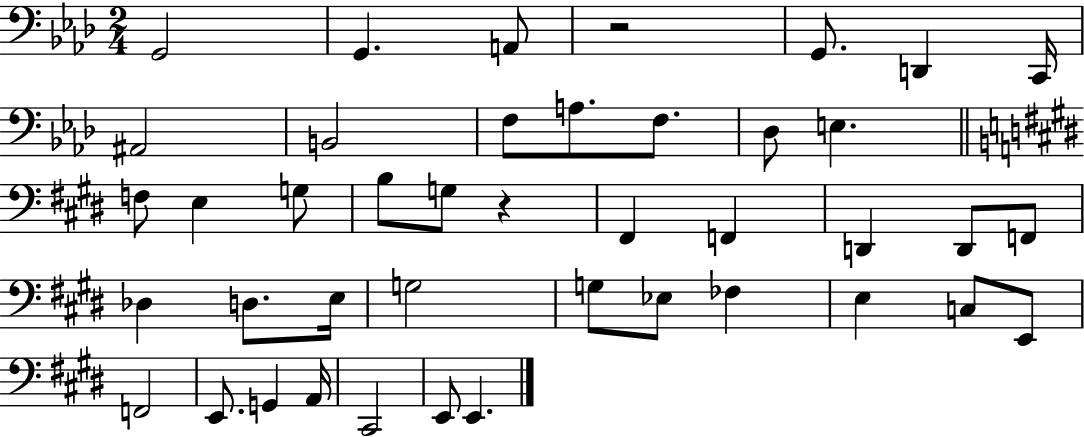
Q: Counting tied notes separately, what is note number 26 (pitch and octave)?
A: E3